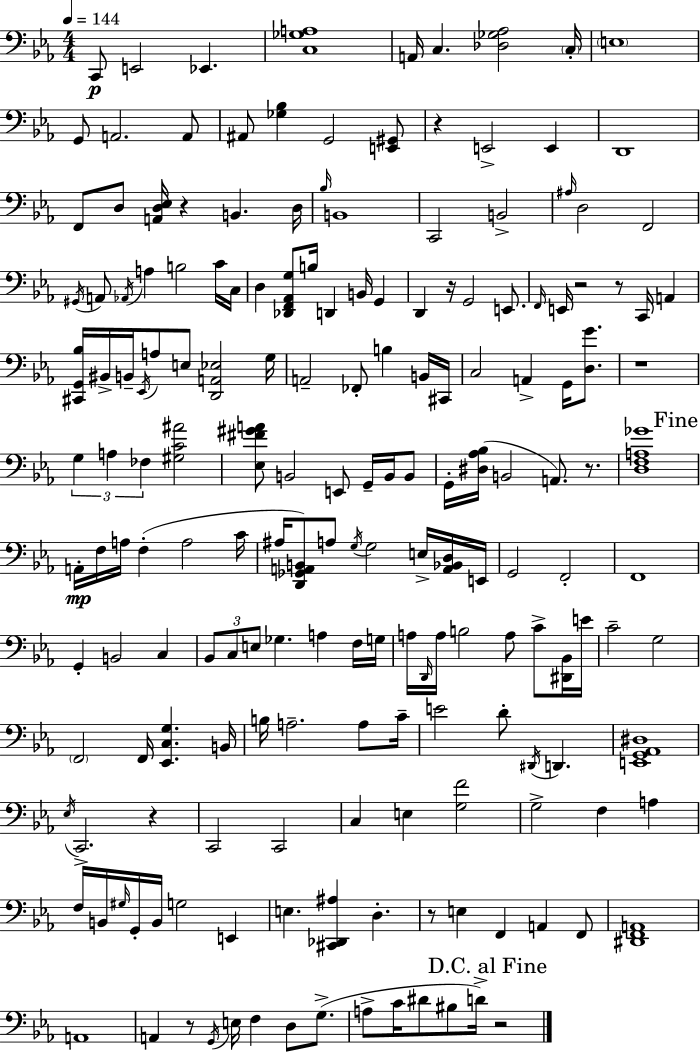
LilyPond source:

{
  \clef bass
  \numericTimeSignature
  \time 4/4
  \key c \minor
  \tempo 4 = 144
  c,8\p e,2 ees,4. | <c ges a>1 | a,16 c4. <des ges aes>2 \parenthesize c16-. | \parenthesize e1 | \break g,8 a,2. a,8 | ais,8 <ges bes>4 g,2 <e, gis,>8 | r4 e,2-> e,4 | d,1 | \break f,8 d8 <a, d ees>16 r4 b,4. d16 | \grace { bes16 } b,1 | c,2 b,2-> | \grace { ais16 } d2 f,2 | \break \acciaccatura { gis,16 } a,8 \acciaccatura { aes,16 } a4 b2 c'16 c16 | d4 <des, f, aes, g>8 b16 d,4 b,16 g,4 | d,4 r16 g,2 e,8. | \grace { f,16 } e,16 r2 r8 c,16 a,4 | \break <cis, g, bes>16 bis,16-> b,16-- \acciaccatura { ees,16 } a8 e8 <d, a, ees>2 g16 | a,2-- fes,8-. b4 b,16 cis,16 | c2 a,4-> g,16 <d g'>8. | r1 | \break \tuplet 3/2 { g4 a4 fes4 } <gis c' ais'>2 | <ees fis' gis' a'>8 b,2 e,8 g,16-- b,16 b,8 | g,16-. <dis aes bes>16( b,2 a,8.) r8. | <d f a ges'>1 | \break \once \override Score.RehearsalMark.break-visibility = #begin-of-line-invisible \once \override Score.RehearsalMark.self-alignment-X = #RIGHT \mark "Fine" a,16-.\mp f16 a16 f4-.( a2 c'16 | ais16 <d, ges, a, b,>8) a8 \acciaccatura { g16 } g2 e16-> <a, bes, d>16 e,16 | g,2 f,2-. | f,1 | \break g,4-. b,2 c4 | \tuplet 3/2 { bes,8 c8 e8 } ges4. a4 f16 g16 | a16 \grace { d,16 } a16 b2 a8 c'8-> <dis, bes,>16 e'16 | c'2-- g2 | \break \parenthesize f,2 f,16 <ees, c g>4. b,16 | b16 a2.-- a8 c'16-- | e'2 d'8-. \acciaccatura { dis,16 } d,4. | <e, g, aes, dis>1 | \break \acciaccatura { ees16 } c,2.-> r4 | c,2 c,2 | c4 e4 <g f'>2 | g2-> f4 a4 | \break f16 b,16 \grace { gis16 } g,16-. b,16 g2 e,4 | e4. <cis, des, ais>4 d4.-. | r8 e4 f,4 a,4 f,8 | <dis, f, a,>1 | \break a,1 | a,4 r8 \acciaccatura { g,16 } e16 f4 d8 g8.->( | a8-> c'16 dis'8 bis8 d'16->) r2 | \once \override Score.RehearsalMark.break-visibility = #begin-of-line-invisible \once \override Score.RehearsalMark.self-alignment-X = #RIGHT \mark "D.C. al Fine" \bar "|."
}